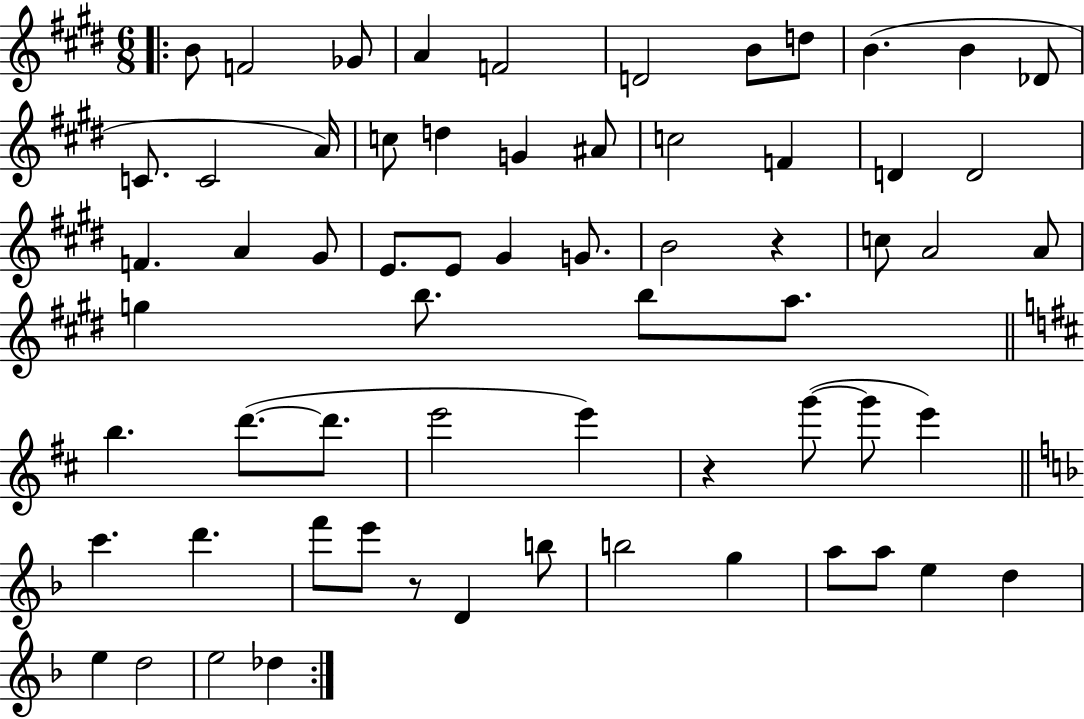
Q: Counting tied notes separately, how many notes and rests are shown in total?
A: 64